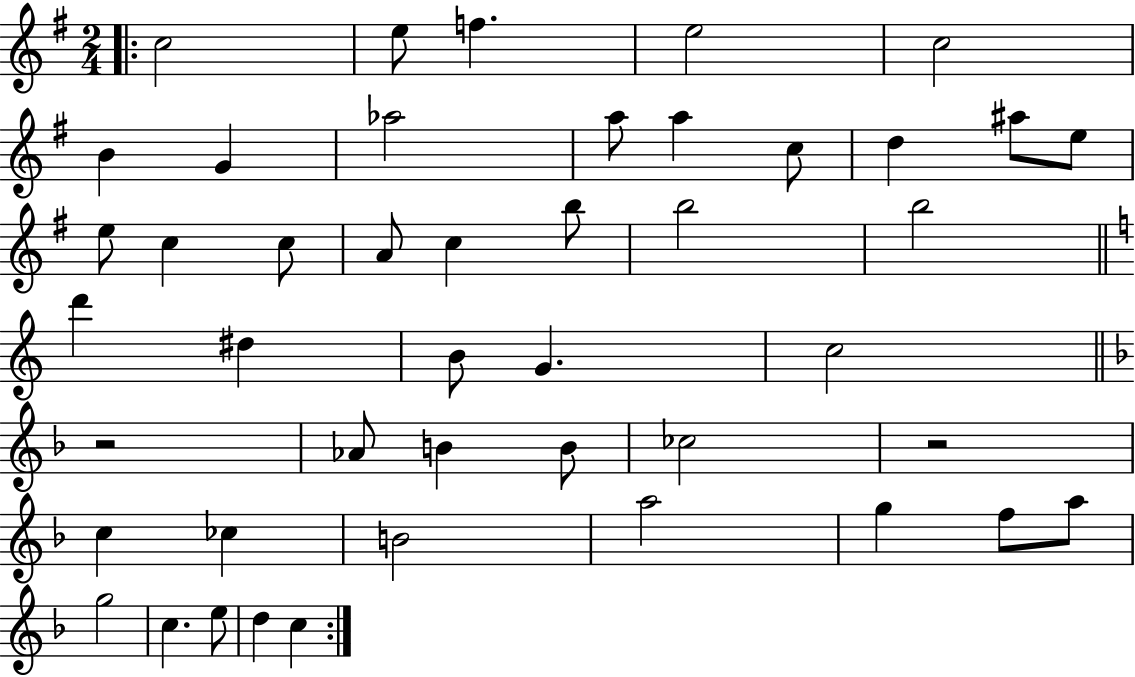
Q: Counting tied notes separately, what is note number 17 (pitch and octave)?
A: C5